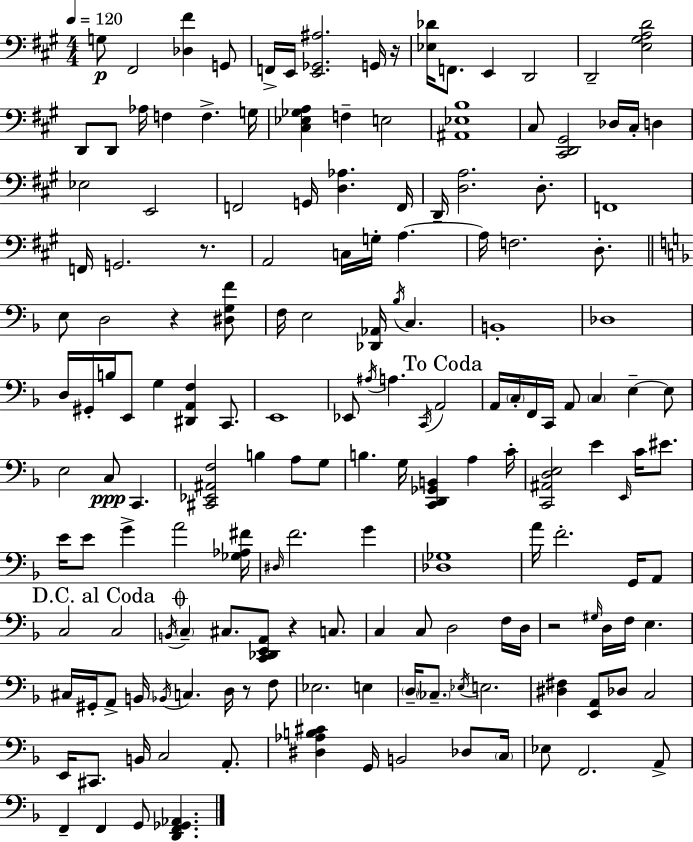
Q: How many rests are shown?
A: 6